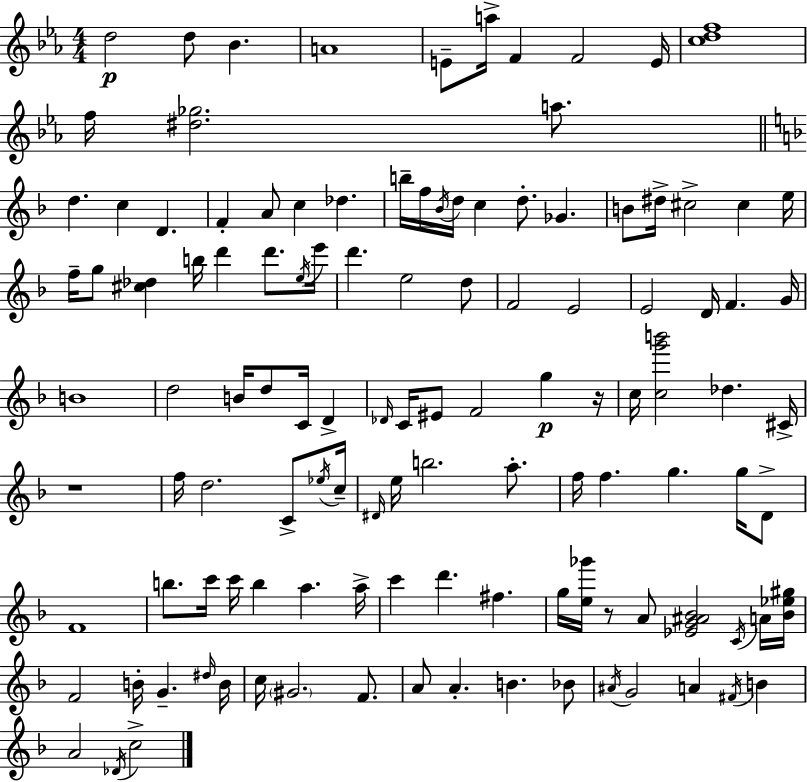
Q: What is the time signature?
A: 4/4